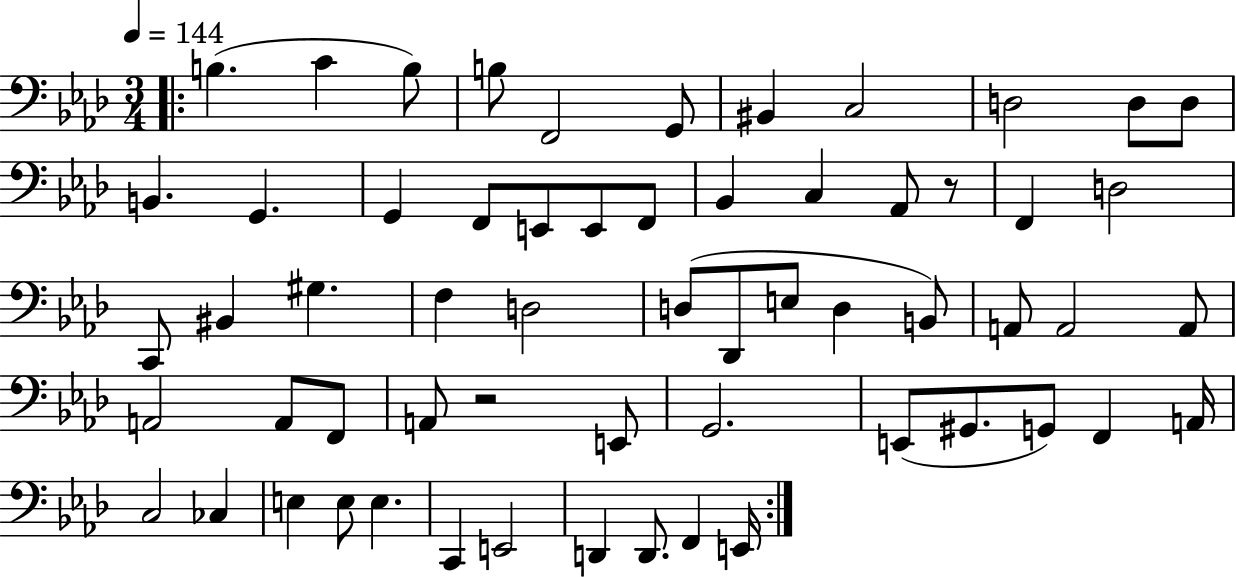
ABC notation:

X:1
T:
M:3/4
L:1/8
Q:1/4=144
K:Ab clef=bass
|: (=B,3 C2 =B,) | =B, F,,4 G,, | ^B,,2 C,4 | =D,4 =D, =D, |
=B,,3 G,,3 | G,,2 F,, =E,, =E,, F,, | B,,2 C,2 A,, z | F,,2 =D,4 |
C,, ^B,,2 ^G,3 | F,2 =D,4 | (=D, _D,, =E, =D,2 =B,,) | =A,, =A,,4 =A,, |
=A,,4 =A,, F,, | =A,, z4 =E,, | G,,6 | (=E,, ^G,,3/2 =G,,) F,,2 =A,,/2 |
C,4 _C,2 | =E,2 =E, =E,3 | C,,2 =E,,4 | =D,,2 =D,,3/2 F,,2 =E,,/2 :|